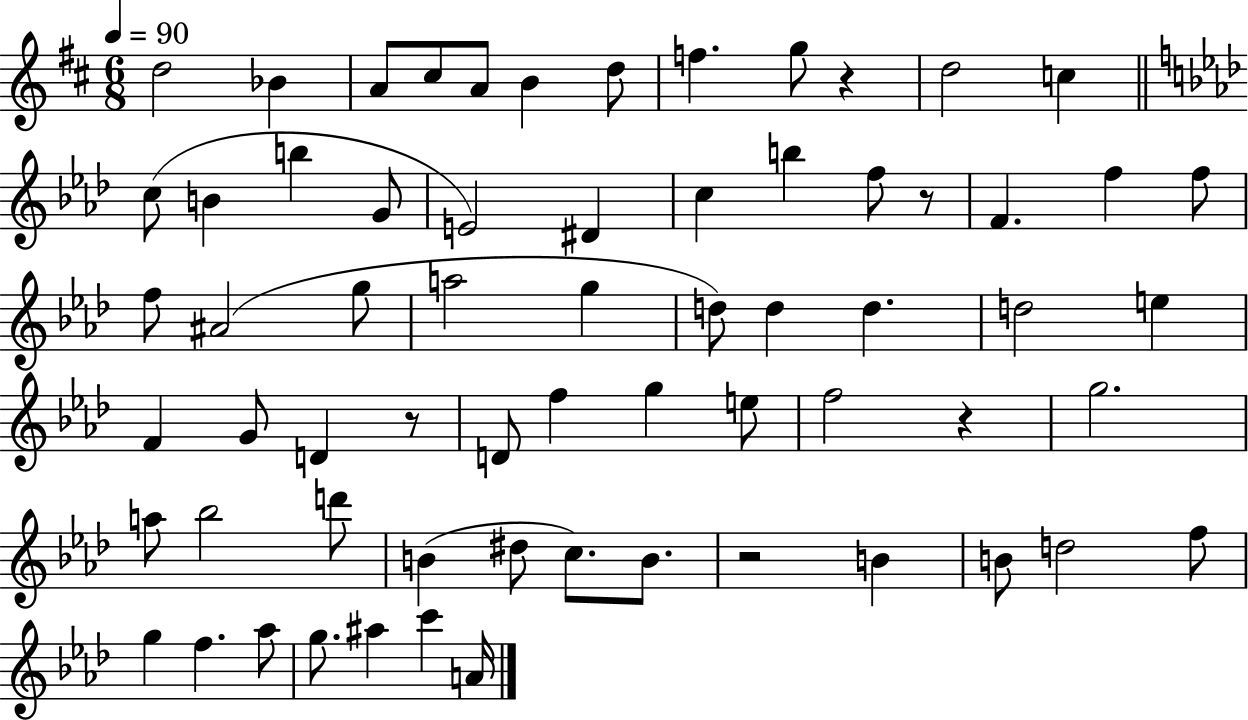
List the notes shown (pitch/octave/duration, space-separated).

D5/h Bb4/q A4/e C#5/e A4/e B4/q D5/e F5/q. G5/e R/q D5/h C5/q C5/e B4/q B5/q G4/e E4/h D#4/q C5/q B5/q F5/e R/e F4/q. F5/q F5/e F5/e A#4/h G5/e A5/h G5/q D5/e D5/q D5/q. D5/h E5/q F4/q G4/e D4/q R/e D4/e F5/q G5/q E5/e F5/h R/q G5/h. A5/e Bb5/h D6/e B4/q D#5/e C5/e. B4/e. R/h B4/q B4/e D5/h F5/e G5/q F5/q. Ab5/e G5/e. A#5/q C6/q A4/s